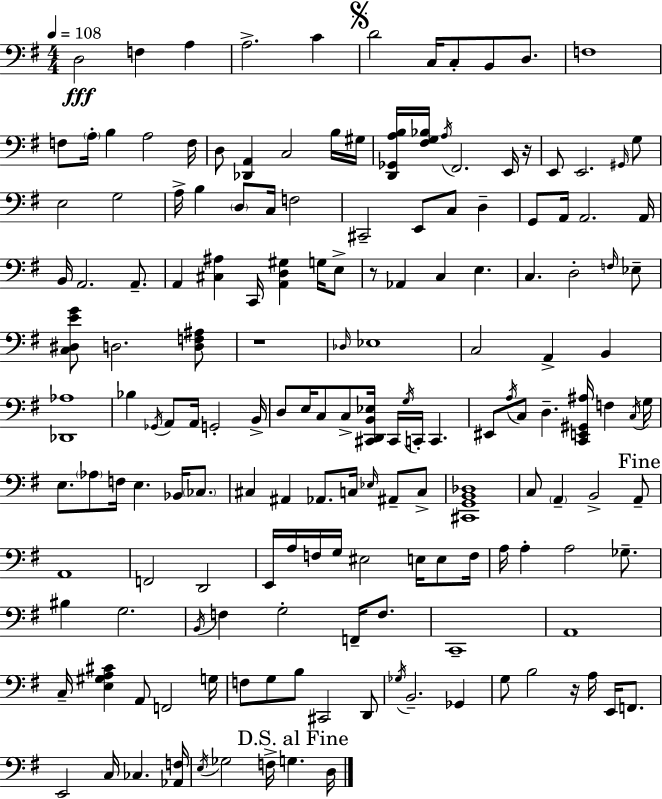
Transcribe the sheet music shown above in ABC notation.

X:1
T:
M:4/4
L:1/8
Q:1/4=108
K:G clef=bass
!fff!D,4 =F,2 A,2 | !accent!A,6 C2 !segno!| D4 C,/2 .C, B,, D,3/2 | =F,8 |
=F, .A,/2 B,2 A,4 =F,/2 | D, [_D,,A,,]2 C,4 B,/2 ^G,/2 | [D,,_G,,A,B,]/2 [F,=G,_B,]/2 {/A,/2} F,,6 E,,/2 z/2 | E,, E,,6 {^G,,/2} =G, |
E,4 G,4 | !accent!A,/2 B,2 D, C,/2 =F,4 | !tenuto!^C,,4 E,, =C, !tenuto!D,2 | G,, A,,/2 A,,6 A,,/2 |
B,,/2 A,,6 !tenuto!A,,3/2 | A,,2 [^C,^A,]2 =C,,/2 [=A,,D,^G,]2 =G,/2 !accent!E, | z _A,,2 C,2 E,3 | C,3 .D,4 {=F,/2} !tenuto!_E, |
[C,^D,EG] =D,6 [=D,=F,^A,] | z8 | {_D,/2} _E,8 | C,4 !accent!A,,2 B,,2 |
[_D,,_A,]8 | _B,2 {/_G,,/2} A,, A,,/2 .=G,,4 !accent!=B,,/2 | D, E,/2 C, !accent!C, [^C,,D,,B,,_E,]/2 ^C,,/2 {/G,/2} .=C,,/2 =C,,3 | ^E,, {/A,/2} C, !tenuto!D,3 [C,,=E,,^G,,^A,]/2 =F,2 {/C,/2} =G,/2 |
E,3/2 _A, =F,/2 E,3 _B,,/2 _C,3/2 | ^C,2 ^A,,2 _A,,3/2 =C,/2 {_E,/2} !tenuto!^A,, !accent!=C, | [^C,,G,,B,,_D,]8 | C, !tenuto!A,,2 !accent!B,,4 !tenuto!A,, "^Fine"|
A,,8 | =F,,4 D,,4 | E,,/2 A,/2 =F,/2 G,/2 ^E,4 =E,/2 =E, =F,/2 | A,/2 .A,2 A,4 !tenuto!_G,3/2 |
^B,2 G,6 | {/B,,/2} =F,2 .G,4 !tenuto!=F,,/2 =F,3/2 | !tenuto!C,,8 | A,,8 |
!tenuto!C,/2 [E,^G,A,^C]2 A,, =F,,4 =G,/2 | =F, G, B, ^C,,4 D,, | {/_G,/2} !tenuto!B,,6 _G,,2 | G, B,4 z/2 A,/2 E,,/2 =F,,3/2 |
E,,4 C,/2 _C,3 [_A,,=F,]/2 | {/E,/2} _G,4 !accent!=F,/2 =G,3 D,/2 "^D.S. al Fine"|]